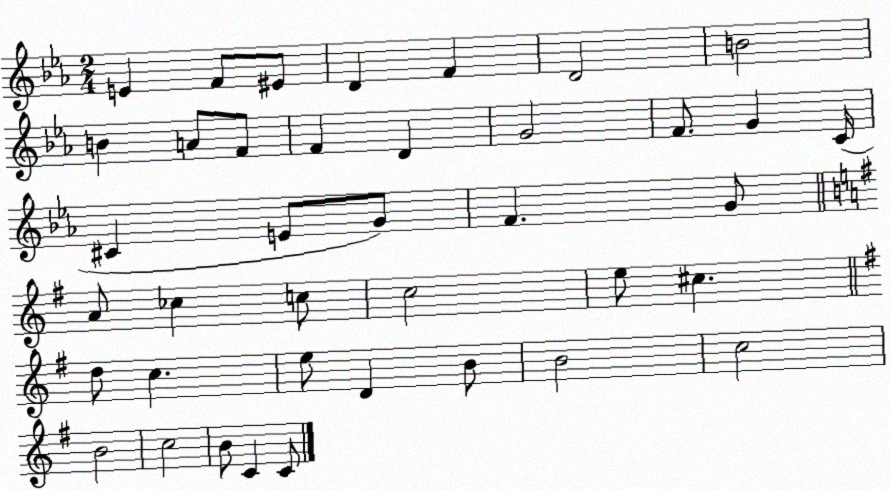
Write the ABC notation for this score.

X:1
T:
M:2/4
L:1/8
K:Eb
=E2 F ^E | D2 F2 | D4 | =B4 |
=B2 =A F | F2 D2 | G4 | F3/2 G2 (C/2 |
^C2 =E G) | F3 G ||
K:G
A _c2 =c | c4 | e ^c3 ||
K:G
d c3 | e D2 B | B4 | c4 |
B4 | c4 | B C2 C |]